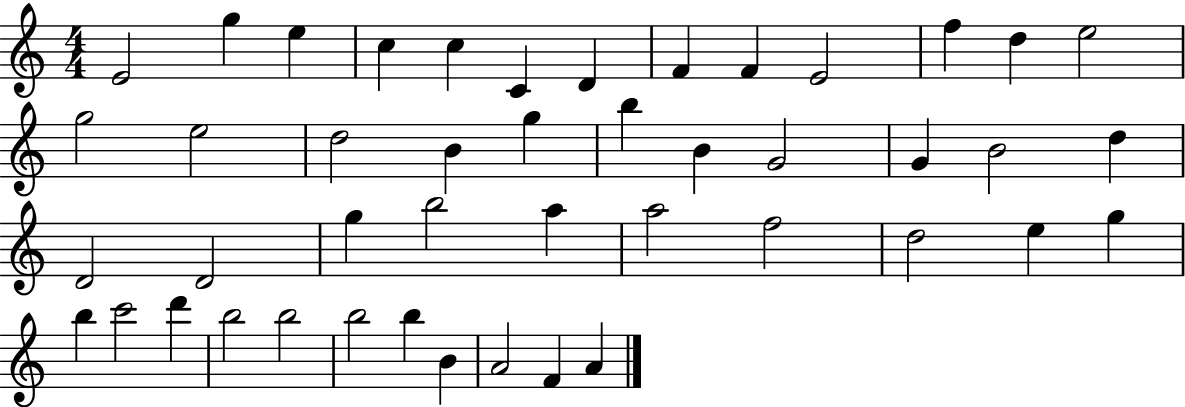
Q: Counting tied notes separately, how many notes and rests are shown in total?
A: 45